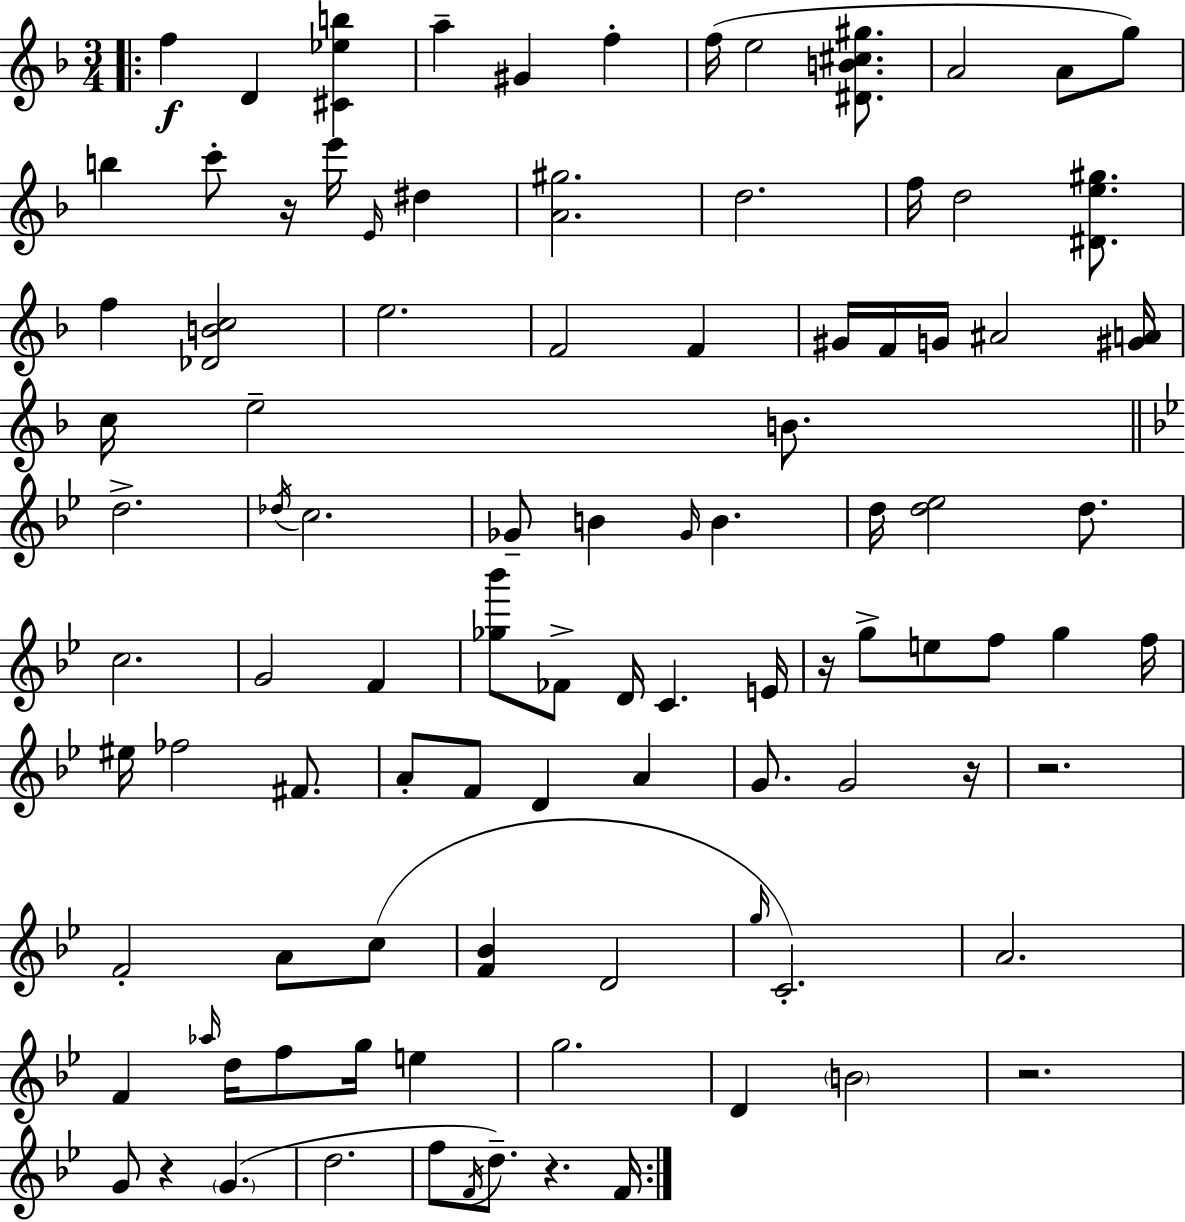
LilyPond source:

{
  \clef treble
  \numericTimeSignature
  \time 3/4
  \key f \major
  \repeat volta 2 { \bar ".|:" f''4\f d'4 <cis' ees'' b''>4 | a''4-- gis'4 f''4-. | f''16( e''2 <dis' b' cis'' gis''>8. | a'2 a'8 g''8) | \break b''4 c'''8-. r16 e'''16 \grace { e'16 } dis''4 | <a' gis''>2. | d''2. | f''16 d''2 <dis' e'' gis''>8. | \break f''4 <des' b' c''>2 | e''2. | f'2 f'4 | gis'16 f'16 g'16 ais'2 <gis' a'>16 | \break c''16 e''2-- b'8. | \bar "||" \break \key g \minor d''2.-> | \acciaccatura { des''16 } c''2. | ges'8-- b'4 \grace { ges'16 } b'4. | d''16 <d'' ees''>2 d''8. | \break c''2. | g'2 f'4 | <ges'' bes'''>8 fes'8-> d'16 c'4. e'16 | r16 g''8-> e''8 f''8 g''4 f''16 | \break eis''16 fes''2 fis'8. | a'8-. f'8 d'4 a'4 | g'8. g'2 r16 | r2. | \break f'2-. a'8 c''8( | <f' bes'>4 d'2 | \grace { g''16 } c'2.-.) | a'2. | \break f'4 \grace { aes''16 } d''16 f''8 g''16 e''4 | g''2. | d'4 \parenthesize b'2 | r2. | \break g'8 r4 \parenthesize g'4.( | d''2. | f''8 \acciaccatura { f'16 } d''8.--) r4. f'16 | }
}